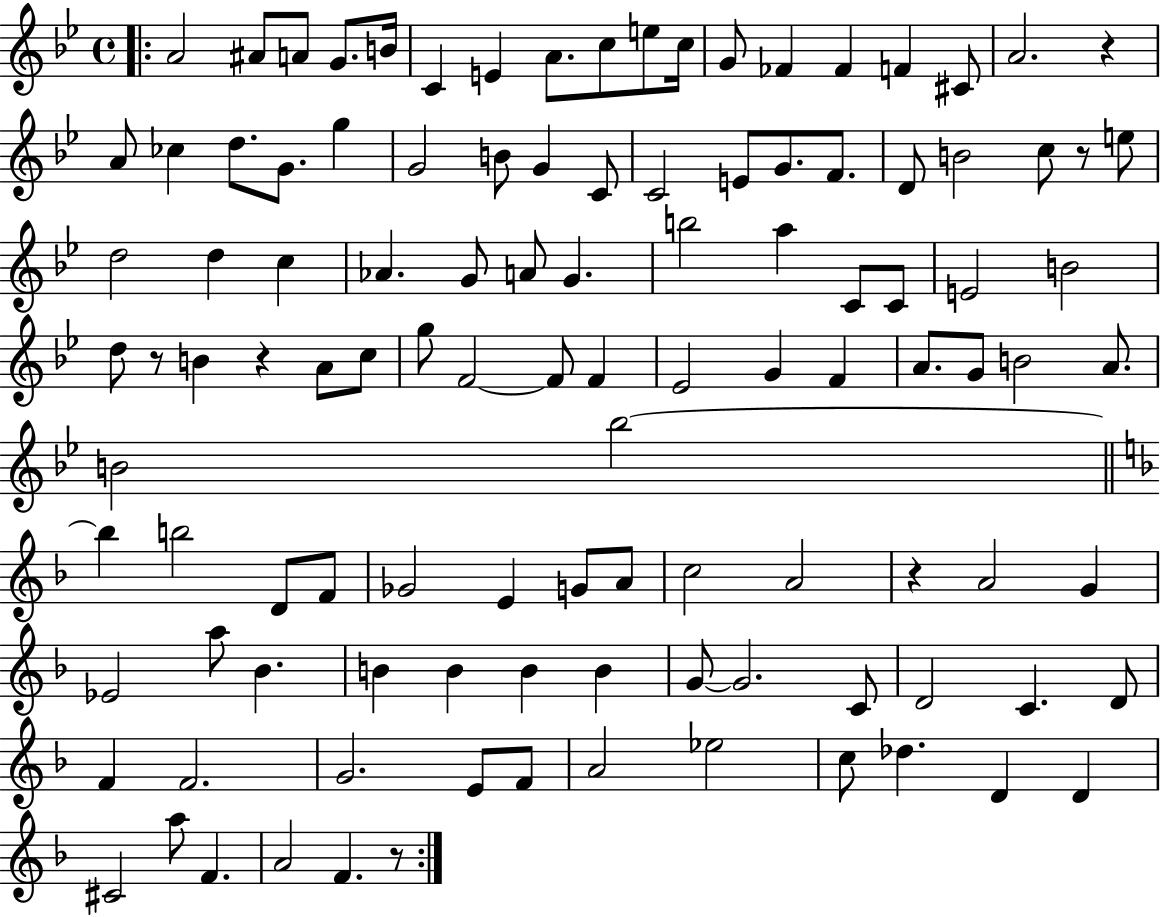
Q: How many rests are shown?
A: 6